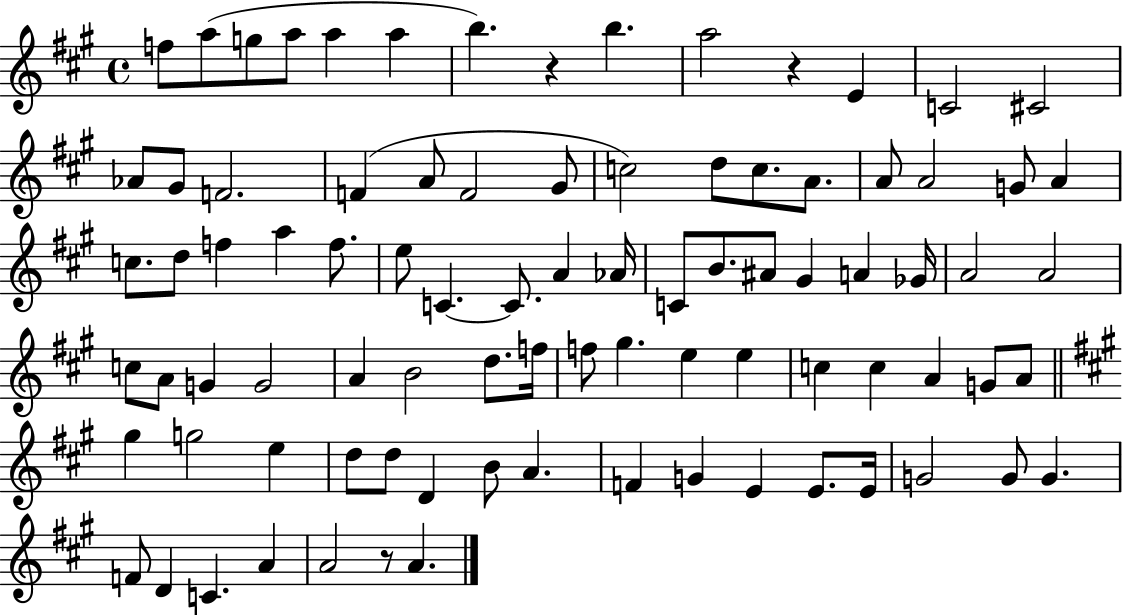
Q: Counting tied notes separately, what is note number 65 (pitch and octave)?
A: E5